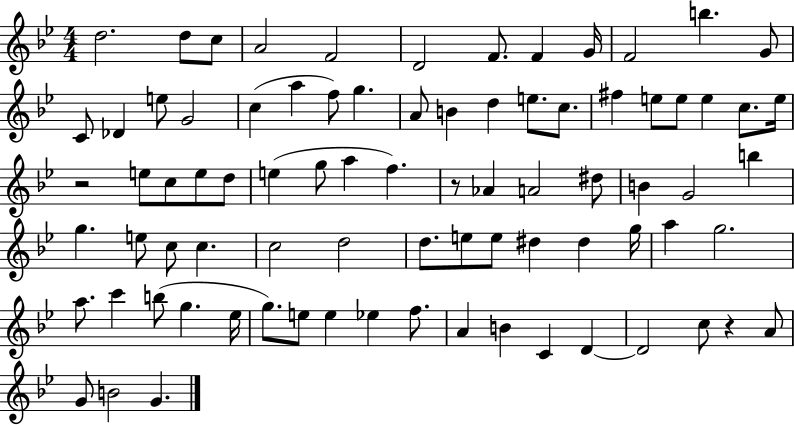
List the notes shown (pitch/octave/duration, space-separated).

D5/h. D5/e C5/e A4/h F4/h D4/h F4/e. F4/q G4/s F4/h B5/q. G4/e C4/e Db4/q E5/e G4/h C5/q A5/q F5/e G5/q. A4/e B4/q D5/q E5/e. C5/e. F#5/q E5/e E5/e E5/q C5/e. E5/s R/h E5/e C5/e E5/e D5/e E5/q G5/e A5/q F5/q. R/e Ab4/q A4/h D#5/e B4/q G4/h B5/q G5/q. E5/e C5/e C5/q. C5/h D5/h D5/e. E5/e E5/e D#5/q D#5/q G5/s A5/q G5/h. A5/e. C6/q B5/e G5/q. Eb5/s G5/e. E5/e E5/q Eb5/q F5/e. A4/q B4/q C4/q D4/q D4/h C5/e R/q A4/e G4/e B4/h G4/q.